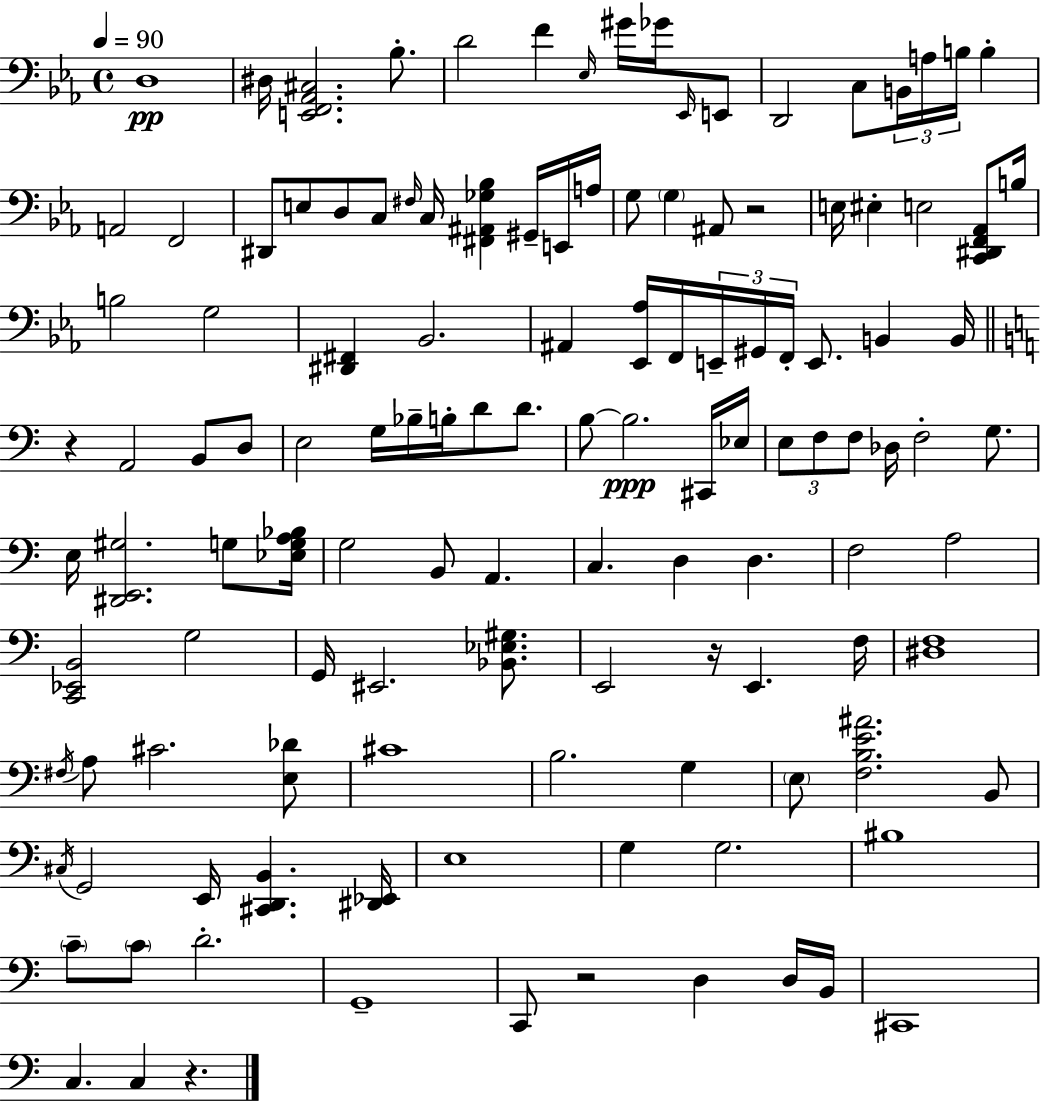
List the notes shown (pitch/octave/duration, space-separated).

D3/w D#3/s [E2,F2,Ab2,C#3]/h. Bb3/e. D4/h F4/q {Eb3/s} G#4/s Gb4/s {Eb2/s} E2/e D2/h C3/e 3(B2/s A3/s B3/s) B3/q A2/h F2/h D#2/e E3/e D3/e C3/e {F#3/s} C3/s [F#2,A#2,Gb3,Bb3]/q G#2/s E2/s A3/s G3/e G3/q A#2/e R/h E3/s E#3/q E3/h [C2,D#2,F2,Ab2]/e B3/s B3/h G3/h [D#2,F#2]/q Bb2/h. A#2/q [Eb2,Ab3]/s F2/s 3(E2/s G#2/s F2/s) E2/e. B2/q B2/s R/q A2/h B2/e D3/e E3/h G3/s Bb3/s B3/s D4/e D4/e. B3/e B3/h. C#2/s Eb3/s 3(E3/e F3/e F3/e) Db3/s F3/h G3/e. E3/s [D#2,E2,G#3]/h. G3/e [Eb3,G3,A3,Bb3]/s G3/h B2/e A2/q. C3/q. D3/q D3/q. F3/h A3/h [C2,Eb2,B2]/h G3/h G2/s E#2/h. [Bb2,Eb3,G#3]/e. E2/h R/s E2/q. F3/s [D#3,F3]/w {F#3/s} A3/e C#4/h. [E3,Db4]/e C#4/w B3/h. G3/q E3/e [F3,B3,E4,A#4]/h. B2/e {C#3/s} G2/h E2/s [C#2,D2,B2]/q. [D#2,Eb2]/s E3/w G3/q G3/h. B#3/w C4/e C4/e D4/h. G2/w C2/e R/h D3/q D3/s B2/s C#2/w C3/q. C3/q R/q.